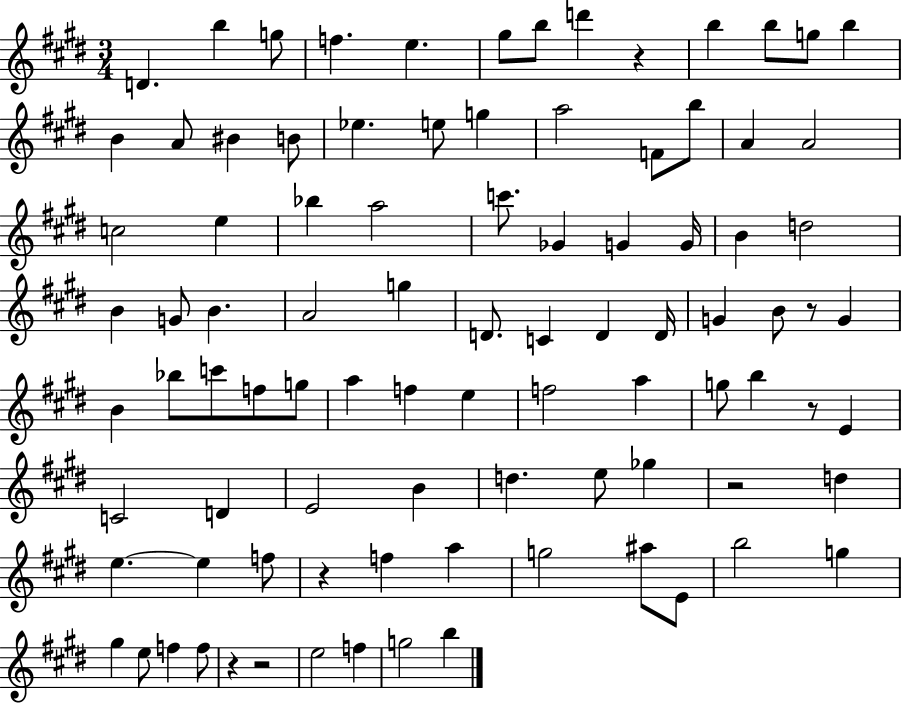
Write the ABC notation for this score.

X:1
T:
M:3/4
L:1/8
K:E
=D3 b2 =g | =f3 e3 | g b =d'2 z2 | b2 b =g b2 |
B2 A ^B2 =B | _e3 =e =g2 | a4 =F b | A2 A4 |
=c4 e2 | _b2 a4 | =c'3/2 _G2 =G2 =G/2 | B2 =d4 |
B2 =G B3 | A4 =g2 | =D3/2 =C2 =D2 =D/2 | =G2 B z =G2 |
B2 _b =c' =f =g | a2 =f2 e2 | =f4 a2 | =g b2 z E2 |
=C4 =D2 | E4 B2 | =d3 e _g2 | z4 =d2 |
e3- e2 =f | z2 =f2 a2 | =g4 ^a E | b4 =g2 |
g2 e =f2 =f | z2 z4 | e4 =f2 | =g4 b2 |]